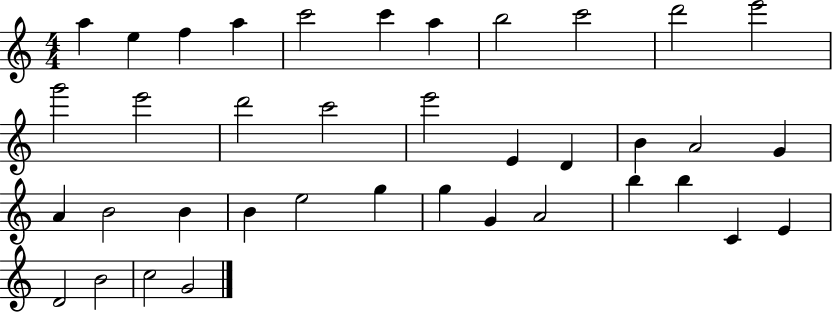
A5/q E5/q F5/q A5/q C6/h C6/q A5/q B5/h C6/h D6/h E6/h G6/h E6/h D6/h C6/h E6/h E4/q D4/q B4/q A4/h G4/q A4/q B4/h B4/q B4/q E5/h G5/q G5/q G4/q A4/h B5/q B5/q C4/q E4/q D4/h B4/h C5/h G4/h